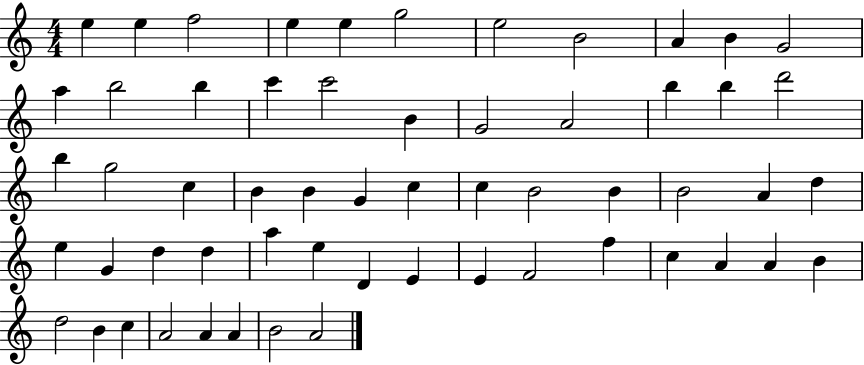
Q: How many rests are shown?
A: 0